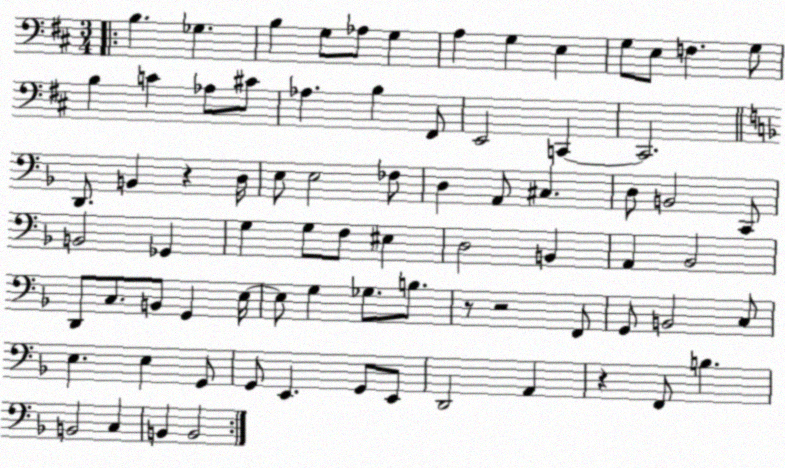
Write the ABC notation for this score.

X:1
T:
M:3/4
L:1/8
K:D clef=bass
|: B,3 _G,3 | B,2 G, _A, G,2 | A,2 G,2 E,2 | G, E, =F,3 G, |
B,2 =C2 _A, ^C | _A,3 B,2 F,, | E,,4 =C,,2- | =C,,6 ||
K:F clef=bass
D,,3/2 =B,,2 z2 D,/2 | E, E,4 _F, | D,2 A,, ^C,3 | D, =B,,4 C,, |
=B,,4 _G,,2 | G,2 G, F, ^E,2 | D,4 =B,,2 | A,,2 B,,4 |
D,, C,3/2 =B,, G,,2 E,/2- | E, G,2 _G,3/2 =B,3/2 | z z4 F,, | G,, =B,,4 C, |
E,3 E,2 G,, | G,, E,,3 G,, E,, | D,,4 A,,2 | z2 F,, =B,3 |
=B,,4 C,2 | =B,,2 =B,,4 :|